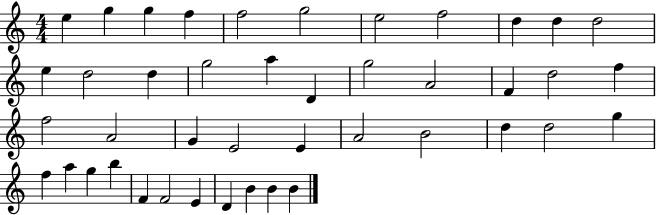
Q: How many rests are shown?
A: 0